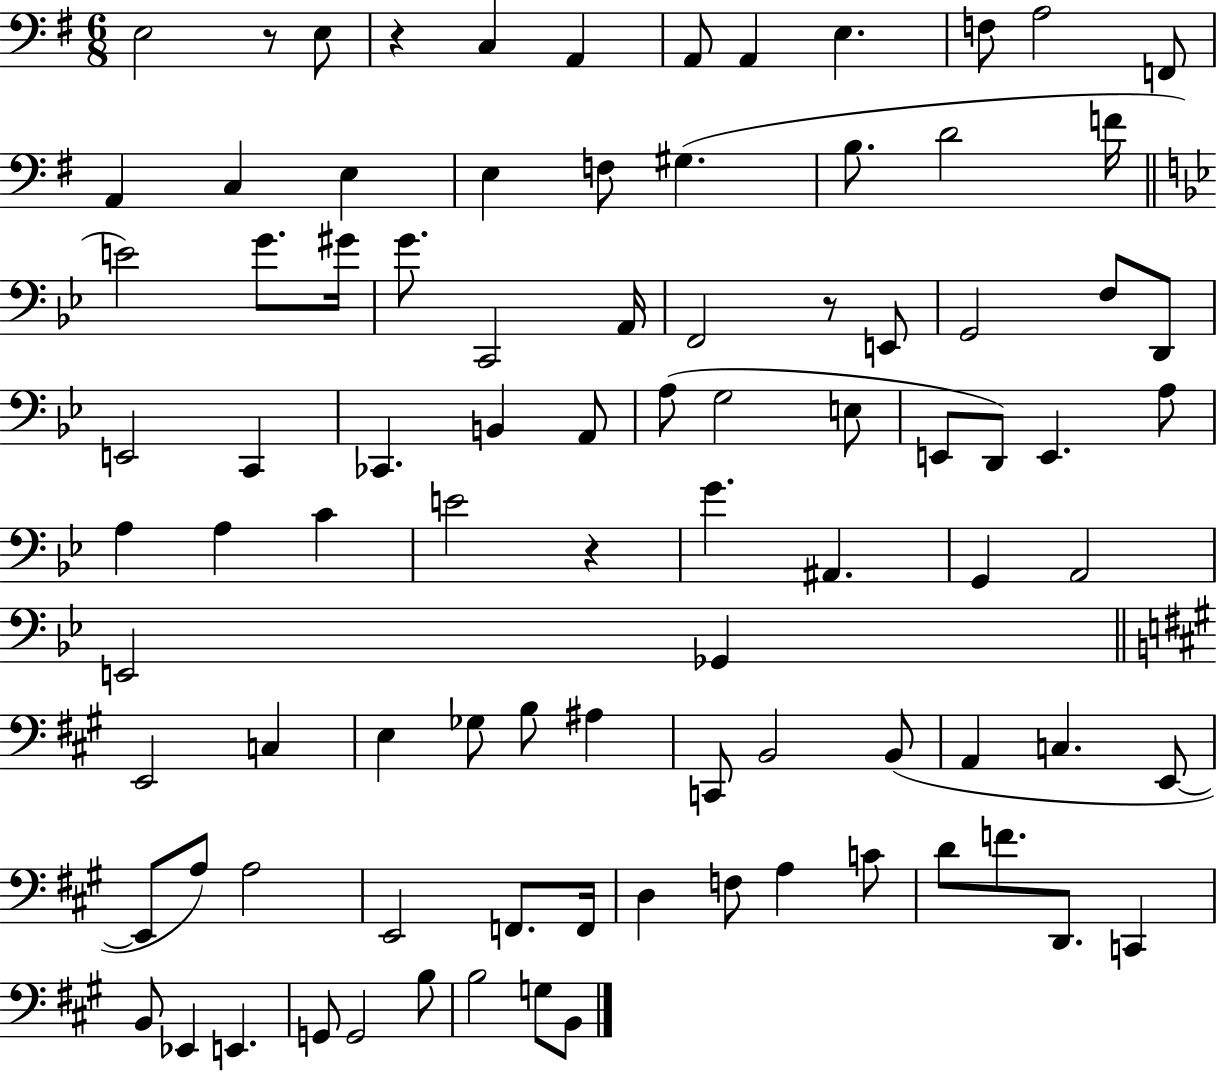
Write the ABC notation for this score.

X:1
T:
M:6/8
L:1/8
K:G clef=bass
E,4 z E, | z2 C,2 A,,2 | A,, A,,2 E,3 | =F, A,4 =F,, |
A,,2 C,2 E,2 | E,2 =F, (^G,3 | B,3/2 D4 =F/2 ||
K:Bb clef=bass
=E4) G3/2 ^G/2 | G3/2 C,,4 A,,/2 | F,,4 z =E,, | G,,4 F, D,, |
=E,,4 C,,2 | _C,,3 =B,,2 A,, | (A, G,4 =E, | =E,, D,,) =E,,3 A, |
A,2 A,2 C2 | =E4 z2 | G3 ^A,,3 | G,,2 A,,4 |
=E,,4 _G,,2 ||
K:A clef=bass
E,,4 =C,2 | E,2 _G, B, ^A,2 | =C,, B,,4 (B,, | A,,2 =C,3 E,,- |
E,, A,) A,4 | E,,4 =F,,3/2 =F,,/2 | D,2 =F, A,2 =C | D =F3/2 D,,3/2 =C,,2 |
B,, _E,,2 =E,,3 | =G,, =G,,4 B, | B,4 =G, B,, |]